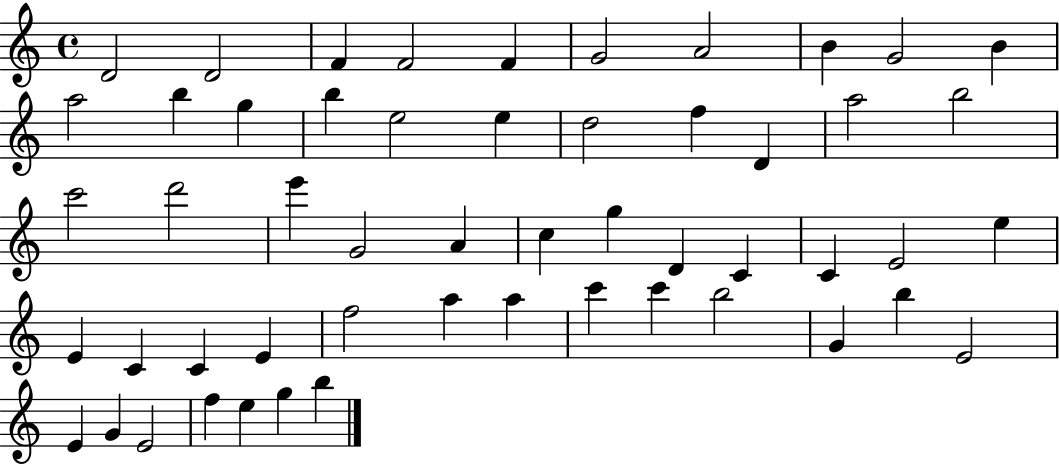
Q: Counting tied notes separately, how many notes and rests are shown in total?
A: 53